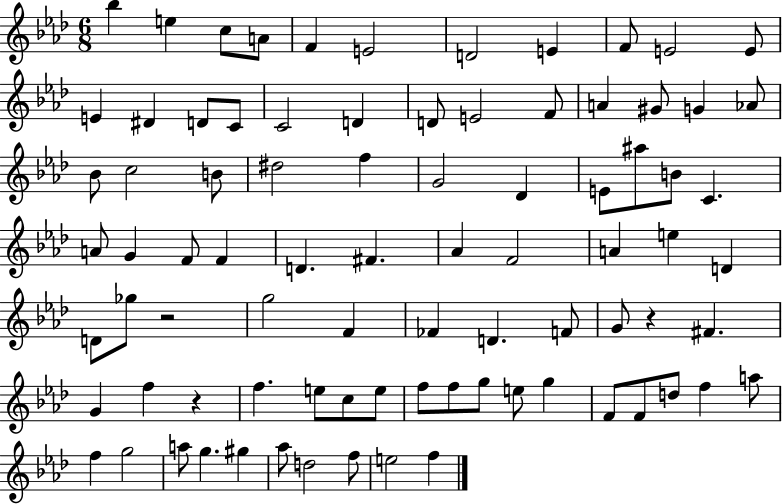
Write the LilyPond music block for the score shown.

{
  \clef treble
  \numericTimeSignature
  \time 6/8
  \key aes \major
  bes''4 e''4 c''8 a'8 | f'4 e'2 | d'2 e'4 | f'8 e'2 e'8 | \break e'4 dis'4 d'8 c'8 | c'2 d'4 | d'8 e'2 f'8 | a'4 gis'8 g'4 aes'8 | \break bes'8 c''2 b'8 | dis''2 f''4 | g'2 des'4 | e'8 ais''8 b'8 c'4. | \break a'8 g'4 f'8 f'4 | d'4. fis'4. | aes'4 f'2 | a'4 e''4 d'4 | \break d'8 ges''8 r2 | g''2 f'4 | fes'4 d'4. f'8 | g'8 r4 fis'4. | \break g'4 f''4 r4 | f''4. e''8 c''8 e''8 | f''8 f''8 g''8 e''8 g''4 | f'8 f'8 d''8 f''4 a''8 | \break f''4 g''2 | a''8 g''4. gis''4 | aes''8 d''2 f''8 | e''2 f''4 | \break \bar "|."
}